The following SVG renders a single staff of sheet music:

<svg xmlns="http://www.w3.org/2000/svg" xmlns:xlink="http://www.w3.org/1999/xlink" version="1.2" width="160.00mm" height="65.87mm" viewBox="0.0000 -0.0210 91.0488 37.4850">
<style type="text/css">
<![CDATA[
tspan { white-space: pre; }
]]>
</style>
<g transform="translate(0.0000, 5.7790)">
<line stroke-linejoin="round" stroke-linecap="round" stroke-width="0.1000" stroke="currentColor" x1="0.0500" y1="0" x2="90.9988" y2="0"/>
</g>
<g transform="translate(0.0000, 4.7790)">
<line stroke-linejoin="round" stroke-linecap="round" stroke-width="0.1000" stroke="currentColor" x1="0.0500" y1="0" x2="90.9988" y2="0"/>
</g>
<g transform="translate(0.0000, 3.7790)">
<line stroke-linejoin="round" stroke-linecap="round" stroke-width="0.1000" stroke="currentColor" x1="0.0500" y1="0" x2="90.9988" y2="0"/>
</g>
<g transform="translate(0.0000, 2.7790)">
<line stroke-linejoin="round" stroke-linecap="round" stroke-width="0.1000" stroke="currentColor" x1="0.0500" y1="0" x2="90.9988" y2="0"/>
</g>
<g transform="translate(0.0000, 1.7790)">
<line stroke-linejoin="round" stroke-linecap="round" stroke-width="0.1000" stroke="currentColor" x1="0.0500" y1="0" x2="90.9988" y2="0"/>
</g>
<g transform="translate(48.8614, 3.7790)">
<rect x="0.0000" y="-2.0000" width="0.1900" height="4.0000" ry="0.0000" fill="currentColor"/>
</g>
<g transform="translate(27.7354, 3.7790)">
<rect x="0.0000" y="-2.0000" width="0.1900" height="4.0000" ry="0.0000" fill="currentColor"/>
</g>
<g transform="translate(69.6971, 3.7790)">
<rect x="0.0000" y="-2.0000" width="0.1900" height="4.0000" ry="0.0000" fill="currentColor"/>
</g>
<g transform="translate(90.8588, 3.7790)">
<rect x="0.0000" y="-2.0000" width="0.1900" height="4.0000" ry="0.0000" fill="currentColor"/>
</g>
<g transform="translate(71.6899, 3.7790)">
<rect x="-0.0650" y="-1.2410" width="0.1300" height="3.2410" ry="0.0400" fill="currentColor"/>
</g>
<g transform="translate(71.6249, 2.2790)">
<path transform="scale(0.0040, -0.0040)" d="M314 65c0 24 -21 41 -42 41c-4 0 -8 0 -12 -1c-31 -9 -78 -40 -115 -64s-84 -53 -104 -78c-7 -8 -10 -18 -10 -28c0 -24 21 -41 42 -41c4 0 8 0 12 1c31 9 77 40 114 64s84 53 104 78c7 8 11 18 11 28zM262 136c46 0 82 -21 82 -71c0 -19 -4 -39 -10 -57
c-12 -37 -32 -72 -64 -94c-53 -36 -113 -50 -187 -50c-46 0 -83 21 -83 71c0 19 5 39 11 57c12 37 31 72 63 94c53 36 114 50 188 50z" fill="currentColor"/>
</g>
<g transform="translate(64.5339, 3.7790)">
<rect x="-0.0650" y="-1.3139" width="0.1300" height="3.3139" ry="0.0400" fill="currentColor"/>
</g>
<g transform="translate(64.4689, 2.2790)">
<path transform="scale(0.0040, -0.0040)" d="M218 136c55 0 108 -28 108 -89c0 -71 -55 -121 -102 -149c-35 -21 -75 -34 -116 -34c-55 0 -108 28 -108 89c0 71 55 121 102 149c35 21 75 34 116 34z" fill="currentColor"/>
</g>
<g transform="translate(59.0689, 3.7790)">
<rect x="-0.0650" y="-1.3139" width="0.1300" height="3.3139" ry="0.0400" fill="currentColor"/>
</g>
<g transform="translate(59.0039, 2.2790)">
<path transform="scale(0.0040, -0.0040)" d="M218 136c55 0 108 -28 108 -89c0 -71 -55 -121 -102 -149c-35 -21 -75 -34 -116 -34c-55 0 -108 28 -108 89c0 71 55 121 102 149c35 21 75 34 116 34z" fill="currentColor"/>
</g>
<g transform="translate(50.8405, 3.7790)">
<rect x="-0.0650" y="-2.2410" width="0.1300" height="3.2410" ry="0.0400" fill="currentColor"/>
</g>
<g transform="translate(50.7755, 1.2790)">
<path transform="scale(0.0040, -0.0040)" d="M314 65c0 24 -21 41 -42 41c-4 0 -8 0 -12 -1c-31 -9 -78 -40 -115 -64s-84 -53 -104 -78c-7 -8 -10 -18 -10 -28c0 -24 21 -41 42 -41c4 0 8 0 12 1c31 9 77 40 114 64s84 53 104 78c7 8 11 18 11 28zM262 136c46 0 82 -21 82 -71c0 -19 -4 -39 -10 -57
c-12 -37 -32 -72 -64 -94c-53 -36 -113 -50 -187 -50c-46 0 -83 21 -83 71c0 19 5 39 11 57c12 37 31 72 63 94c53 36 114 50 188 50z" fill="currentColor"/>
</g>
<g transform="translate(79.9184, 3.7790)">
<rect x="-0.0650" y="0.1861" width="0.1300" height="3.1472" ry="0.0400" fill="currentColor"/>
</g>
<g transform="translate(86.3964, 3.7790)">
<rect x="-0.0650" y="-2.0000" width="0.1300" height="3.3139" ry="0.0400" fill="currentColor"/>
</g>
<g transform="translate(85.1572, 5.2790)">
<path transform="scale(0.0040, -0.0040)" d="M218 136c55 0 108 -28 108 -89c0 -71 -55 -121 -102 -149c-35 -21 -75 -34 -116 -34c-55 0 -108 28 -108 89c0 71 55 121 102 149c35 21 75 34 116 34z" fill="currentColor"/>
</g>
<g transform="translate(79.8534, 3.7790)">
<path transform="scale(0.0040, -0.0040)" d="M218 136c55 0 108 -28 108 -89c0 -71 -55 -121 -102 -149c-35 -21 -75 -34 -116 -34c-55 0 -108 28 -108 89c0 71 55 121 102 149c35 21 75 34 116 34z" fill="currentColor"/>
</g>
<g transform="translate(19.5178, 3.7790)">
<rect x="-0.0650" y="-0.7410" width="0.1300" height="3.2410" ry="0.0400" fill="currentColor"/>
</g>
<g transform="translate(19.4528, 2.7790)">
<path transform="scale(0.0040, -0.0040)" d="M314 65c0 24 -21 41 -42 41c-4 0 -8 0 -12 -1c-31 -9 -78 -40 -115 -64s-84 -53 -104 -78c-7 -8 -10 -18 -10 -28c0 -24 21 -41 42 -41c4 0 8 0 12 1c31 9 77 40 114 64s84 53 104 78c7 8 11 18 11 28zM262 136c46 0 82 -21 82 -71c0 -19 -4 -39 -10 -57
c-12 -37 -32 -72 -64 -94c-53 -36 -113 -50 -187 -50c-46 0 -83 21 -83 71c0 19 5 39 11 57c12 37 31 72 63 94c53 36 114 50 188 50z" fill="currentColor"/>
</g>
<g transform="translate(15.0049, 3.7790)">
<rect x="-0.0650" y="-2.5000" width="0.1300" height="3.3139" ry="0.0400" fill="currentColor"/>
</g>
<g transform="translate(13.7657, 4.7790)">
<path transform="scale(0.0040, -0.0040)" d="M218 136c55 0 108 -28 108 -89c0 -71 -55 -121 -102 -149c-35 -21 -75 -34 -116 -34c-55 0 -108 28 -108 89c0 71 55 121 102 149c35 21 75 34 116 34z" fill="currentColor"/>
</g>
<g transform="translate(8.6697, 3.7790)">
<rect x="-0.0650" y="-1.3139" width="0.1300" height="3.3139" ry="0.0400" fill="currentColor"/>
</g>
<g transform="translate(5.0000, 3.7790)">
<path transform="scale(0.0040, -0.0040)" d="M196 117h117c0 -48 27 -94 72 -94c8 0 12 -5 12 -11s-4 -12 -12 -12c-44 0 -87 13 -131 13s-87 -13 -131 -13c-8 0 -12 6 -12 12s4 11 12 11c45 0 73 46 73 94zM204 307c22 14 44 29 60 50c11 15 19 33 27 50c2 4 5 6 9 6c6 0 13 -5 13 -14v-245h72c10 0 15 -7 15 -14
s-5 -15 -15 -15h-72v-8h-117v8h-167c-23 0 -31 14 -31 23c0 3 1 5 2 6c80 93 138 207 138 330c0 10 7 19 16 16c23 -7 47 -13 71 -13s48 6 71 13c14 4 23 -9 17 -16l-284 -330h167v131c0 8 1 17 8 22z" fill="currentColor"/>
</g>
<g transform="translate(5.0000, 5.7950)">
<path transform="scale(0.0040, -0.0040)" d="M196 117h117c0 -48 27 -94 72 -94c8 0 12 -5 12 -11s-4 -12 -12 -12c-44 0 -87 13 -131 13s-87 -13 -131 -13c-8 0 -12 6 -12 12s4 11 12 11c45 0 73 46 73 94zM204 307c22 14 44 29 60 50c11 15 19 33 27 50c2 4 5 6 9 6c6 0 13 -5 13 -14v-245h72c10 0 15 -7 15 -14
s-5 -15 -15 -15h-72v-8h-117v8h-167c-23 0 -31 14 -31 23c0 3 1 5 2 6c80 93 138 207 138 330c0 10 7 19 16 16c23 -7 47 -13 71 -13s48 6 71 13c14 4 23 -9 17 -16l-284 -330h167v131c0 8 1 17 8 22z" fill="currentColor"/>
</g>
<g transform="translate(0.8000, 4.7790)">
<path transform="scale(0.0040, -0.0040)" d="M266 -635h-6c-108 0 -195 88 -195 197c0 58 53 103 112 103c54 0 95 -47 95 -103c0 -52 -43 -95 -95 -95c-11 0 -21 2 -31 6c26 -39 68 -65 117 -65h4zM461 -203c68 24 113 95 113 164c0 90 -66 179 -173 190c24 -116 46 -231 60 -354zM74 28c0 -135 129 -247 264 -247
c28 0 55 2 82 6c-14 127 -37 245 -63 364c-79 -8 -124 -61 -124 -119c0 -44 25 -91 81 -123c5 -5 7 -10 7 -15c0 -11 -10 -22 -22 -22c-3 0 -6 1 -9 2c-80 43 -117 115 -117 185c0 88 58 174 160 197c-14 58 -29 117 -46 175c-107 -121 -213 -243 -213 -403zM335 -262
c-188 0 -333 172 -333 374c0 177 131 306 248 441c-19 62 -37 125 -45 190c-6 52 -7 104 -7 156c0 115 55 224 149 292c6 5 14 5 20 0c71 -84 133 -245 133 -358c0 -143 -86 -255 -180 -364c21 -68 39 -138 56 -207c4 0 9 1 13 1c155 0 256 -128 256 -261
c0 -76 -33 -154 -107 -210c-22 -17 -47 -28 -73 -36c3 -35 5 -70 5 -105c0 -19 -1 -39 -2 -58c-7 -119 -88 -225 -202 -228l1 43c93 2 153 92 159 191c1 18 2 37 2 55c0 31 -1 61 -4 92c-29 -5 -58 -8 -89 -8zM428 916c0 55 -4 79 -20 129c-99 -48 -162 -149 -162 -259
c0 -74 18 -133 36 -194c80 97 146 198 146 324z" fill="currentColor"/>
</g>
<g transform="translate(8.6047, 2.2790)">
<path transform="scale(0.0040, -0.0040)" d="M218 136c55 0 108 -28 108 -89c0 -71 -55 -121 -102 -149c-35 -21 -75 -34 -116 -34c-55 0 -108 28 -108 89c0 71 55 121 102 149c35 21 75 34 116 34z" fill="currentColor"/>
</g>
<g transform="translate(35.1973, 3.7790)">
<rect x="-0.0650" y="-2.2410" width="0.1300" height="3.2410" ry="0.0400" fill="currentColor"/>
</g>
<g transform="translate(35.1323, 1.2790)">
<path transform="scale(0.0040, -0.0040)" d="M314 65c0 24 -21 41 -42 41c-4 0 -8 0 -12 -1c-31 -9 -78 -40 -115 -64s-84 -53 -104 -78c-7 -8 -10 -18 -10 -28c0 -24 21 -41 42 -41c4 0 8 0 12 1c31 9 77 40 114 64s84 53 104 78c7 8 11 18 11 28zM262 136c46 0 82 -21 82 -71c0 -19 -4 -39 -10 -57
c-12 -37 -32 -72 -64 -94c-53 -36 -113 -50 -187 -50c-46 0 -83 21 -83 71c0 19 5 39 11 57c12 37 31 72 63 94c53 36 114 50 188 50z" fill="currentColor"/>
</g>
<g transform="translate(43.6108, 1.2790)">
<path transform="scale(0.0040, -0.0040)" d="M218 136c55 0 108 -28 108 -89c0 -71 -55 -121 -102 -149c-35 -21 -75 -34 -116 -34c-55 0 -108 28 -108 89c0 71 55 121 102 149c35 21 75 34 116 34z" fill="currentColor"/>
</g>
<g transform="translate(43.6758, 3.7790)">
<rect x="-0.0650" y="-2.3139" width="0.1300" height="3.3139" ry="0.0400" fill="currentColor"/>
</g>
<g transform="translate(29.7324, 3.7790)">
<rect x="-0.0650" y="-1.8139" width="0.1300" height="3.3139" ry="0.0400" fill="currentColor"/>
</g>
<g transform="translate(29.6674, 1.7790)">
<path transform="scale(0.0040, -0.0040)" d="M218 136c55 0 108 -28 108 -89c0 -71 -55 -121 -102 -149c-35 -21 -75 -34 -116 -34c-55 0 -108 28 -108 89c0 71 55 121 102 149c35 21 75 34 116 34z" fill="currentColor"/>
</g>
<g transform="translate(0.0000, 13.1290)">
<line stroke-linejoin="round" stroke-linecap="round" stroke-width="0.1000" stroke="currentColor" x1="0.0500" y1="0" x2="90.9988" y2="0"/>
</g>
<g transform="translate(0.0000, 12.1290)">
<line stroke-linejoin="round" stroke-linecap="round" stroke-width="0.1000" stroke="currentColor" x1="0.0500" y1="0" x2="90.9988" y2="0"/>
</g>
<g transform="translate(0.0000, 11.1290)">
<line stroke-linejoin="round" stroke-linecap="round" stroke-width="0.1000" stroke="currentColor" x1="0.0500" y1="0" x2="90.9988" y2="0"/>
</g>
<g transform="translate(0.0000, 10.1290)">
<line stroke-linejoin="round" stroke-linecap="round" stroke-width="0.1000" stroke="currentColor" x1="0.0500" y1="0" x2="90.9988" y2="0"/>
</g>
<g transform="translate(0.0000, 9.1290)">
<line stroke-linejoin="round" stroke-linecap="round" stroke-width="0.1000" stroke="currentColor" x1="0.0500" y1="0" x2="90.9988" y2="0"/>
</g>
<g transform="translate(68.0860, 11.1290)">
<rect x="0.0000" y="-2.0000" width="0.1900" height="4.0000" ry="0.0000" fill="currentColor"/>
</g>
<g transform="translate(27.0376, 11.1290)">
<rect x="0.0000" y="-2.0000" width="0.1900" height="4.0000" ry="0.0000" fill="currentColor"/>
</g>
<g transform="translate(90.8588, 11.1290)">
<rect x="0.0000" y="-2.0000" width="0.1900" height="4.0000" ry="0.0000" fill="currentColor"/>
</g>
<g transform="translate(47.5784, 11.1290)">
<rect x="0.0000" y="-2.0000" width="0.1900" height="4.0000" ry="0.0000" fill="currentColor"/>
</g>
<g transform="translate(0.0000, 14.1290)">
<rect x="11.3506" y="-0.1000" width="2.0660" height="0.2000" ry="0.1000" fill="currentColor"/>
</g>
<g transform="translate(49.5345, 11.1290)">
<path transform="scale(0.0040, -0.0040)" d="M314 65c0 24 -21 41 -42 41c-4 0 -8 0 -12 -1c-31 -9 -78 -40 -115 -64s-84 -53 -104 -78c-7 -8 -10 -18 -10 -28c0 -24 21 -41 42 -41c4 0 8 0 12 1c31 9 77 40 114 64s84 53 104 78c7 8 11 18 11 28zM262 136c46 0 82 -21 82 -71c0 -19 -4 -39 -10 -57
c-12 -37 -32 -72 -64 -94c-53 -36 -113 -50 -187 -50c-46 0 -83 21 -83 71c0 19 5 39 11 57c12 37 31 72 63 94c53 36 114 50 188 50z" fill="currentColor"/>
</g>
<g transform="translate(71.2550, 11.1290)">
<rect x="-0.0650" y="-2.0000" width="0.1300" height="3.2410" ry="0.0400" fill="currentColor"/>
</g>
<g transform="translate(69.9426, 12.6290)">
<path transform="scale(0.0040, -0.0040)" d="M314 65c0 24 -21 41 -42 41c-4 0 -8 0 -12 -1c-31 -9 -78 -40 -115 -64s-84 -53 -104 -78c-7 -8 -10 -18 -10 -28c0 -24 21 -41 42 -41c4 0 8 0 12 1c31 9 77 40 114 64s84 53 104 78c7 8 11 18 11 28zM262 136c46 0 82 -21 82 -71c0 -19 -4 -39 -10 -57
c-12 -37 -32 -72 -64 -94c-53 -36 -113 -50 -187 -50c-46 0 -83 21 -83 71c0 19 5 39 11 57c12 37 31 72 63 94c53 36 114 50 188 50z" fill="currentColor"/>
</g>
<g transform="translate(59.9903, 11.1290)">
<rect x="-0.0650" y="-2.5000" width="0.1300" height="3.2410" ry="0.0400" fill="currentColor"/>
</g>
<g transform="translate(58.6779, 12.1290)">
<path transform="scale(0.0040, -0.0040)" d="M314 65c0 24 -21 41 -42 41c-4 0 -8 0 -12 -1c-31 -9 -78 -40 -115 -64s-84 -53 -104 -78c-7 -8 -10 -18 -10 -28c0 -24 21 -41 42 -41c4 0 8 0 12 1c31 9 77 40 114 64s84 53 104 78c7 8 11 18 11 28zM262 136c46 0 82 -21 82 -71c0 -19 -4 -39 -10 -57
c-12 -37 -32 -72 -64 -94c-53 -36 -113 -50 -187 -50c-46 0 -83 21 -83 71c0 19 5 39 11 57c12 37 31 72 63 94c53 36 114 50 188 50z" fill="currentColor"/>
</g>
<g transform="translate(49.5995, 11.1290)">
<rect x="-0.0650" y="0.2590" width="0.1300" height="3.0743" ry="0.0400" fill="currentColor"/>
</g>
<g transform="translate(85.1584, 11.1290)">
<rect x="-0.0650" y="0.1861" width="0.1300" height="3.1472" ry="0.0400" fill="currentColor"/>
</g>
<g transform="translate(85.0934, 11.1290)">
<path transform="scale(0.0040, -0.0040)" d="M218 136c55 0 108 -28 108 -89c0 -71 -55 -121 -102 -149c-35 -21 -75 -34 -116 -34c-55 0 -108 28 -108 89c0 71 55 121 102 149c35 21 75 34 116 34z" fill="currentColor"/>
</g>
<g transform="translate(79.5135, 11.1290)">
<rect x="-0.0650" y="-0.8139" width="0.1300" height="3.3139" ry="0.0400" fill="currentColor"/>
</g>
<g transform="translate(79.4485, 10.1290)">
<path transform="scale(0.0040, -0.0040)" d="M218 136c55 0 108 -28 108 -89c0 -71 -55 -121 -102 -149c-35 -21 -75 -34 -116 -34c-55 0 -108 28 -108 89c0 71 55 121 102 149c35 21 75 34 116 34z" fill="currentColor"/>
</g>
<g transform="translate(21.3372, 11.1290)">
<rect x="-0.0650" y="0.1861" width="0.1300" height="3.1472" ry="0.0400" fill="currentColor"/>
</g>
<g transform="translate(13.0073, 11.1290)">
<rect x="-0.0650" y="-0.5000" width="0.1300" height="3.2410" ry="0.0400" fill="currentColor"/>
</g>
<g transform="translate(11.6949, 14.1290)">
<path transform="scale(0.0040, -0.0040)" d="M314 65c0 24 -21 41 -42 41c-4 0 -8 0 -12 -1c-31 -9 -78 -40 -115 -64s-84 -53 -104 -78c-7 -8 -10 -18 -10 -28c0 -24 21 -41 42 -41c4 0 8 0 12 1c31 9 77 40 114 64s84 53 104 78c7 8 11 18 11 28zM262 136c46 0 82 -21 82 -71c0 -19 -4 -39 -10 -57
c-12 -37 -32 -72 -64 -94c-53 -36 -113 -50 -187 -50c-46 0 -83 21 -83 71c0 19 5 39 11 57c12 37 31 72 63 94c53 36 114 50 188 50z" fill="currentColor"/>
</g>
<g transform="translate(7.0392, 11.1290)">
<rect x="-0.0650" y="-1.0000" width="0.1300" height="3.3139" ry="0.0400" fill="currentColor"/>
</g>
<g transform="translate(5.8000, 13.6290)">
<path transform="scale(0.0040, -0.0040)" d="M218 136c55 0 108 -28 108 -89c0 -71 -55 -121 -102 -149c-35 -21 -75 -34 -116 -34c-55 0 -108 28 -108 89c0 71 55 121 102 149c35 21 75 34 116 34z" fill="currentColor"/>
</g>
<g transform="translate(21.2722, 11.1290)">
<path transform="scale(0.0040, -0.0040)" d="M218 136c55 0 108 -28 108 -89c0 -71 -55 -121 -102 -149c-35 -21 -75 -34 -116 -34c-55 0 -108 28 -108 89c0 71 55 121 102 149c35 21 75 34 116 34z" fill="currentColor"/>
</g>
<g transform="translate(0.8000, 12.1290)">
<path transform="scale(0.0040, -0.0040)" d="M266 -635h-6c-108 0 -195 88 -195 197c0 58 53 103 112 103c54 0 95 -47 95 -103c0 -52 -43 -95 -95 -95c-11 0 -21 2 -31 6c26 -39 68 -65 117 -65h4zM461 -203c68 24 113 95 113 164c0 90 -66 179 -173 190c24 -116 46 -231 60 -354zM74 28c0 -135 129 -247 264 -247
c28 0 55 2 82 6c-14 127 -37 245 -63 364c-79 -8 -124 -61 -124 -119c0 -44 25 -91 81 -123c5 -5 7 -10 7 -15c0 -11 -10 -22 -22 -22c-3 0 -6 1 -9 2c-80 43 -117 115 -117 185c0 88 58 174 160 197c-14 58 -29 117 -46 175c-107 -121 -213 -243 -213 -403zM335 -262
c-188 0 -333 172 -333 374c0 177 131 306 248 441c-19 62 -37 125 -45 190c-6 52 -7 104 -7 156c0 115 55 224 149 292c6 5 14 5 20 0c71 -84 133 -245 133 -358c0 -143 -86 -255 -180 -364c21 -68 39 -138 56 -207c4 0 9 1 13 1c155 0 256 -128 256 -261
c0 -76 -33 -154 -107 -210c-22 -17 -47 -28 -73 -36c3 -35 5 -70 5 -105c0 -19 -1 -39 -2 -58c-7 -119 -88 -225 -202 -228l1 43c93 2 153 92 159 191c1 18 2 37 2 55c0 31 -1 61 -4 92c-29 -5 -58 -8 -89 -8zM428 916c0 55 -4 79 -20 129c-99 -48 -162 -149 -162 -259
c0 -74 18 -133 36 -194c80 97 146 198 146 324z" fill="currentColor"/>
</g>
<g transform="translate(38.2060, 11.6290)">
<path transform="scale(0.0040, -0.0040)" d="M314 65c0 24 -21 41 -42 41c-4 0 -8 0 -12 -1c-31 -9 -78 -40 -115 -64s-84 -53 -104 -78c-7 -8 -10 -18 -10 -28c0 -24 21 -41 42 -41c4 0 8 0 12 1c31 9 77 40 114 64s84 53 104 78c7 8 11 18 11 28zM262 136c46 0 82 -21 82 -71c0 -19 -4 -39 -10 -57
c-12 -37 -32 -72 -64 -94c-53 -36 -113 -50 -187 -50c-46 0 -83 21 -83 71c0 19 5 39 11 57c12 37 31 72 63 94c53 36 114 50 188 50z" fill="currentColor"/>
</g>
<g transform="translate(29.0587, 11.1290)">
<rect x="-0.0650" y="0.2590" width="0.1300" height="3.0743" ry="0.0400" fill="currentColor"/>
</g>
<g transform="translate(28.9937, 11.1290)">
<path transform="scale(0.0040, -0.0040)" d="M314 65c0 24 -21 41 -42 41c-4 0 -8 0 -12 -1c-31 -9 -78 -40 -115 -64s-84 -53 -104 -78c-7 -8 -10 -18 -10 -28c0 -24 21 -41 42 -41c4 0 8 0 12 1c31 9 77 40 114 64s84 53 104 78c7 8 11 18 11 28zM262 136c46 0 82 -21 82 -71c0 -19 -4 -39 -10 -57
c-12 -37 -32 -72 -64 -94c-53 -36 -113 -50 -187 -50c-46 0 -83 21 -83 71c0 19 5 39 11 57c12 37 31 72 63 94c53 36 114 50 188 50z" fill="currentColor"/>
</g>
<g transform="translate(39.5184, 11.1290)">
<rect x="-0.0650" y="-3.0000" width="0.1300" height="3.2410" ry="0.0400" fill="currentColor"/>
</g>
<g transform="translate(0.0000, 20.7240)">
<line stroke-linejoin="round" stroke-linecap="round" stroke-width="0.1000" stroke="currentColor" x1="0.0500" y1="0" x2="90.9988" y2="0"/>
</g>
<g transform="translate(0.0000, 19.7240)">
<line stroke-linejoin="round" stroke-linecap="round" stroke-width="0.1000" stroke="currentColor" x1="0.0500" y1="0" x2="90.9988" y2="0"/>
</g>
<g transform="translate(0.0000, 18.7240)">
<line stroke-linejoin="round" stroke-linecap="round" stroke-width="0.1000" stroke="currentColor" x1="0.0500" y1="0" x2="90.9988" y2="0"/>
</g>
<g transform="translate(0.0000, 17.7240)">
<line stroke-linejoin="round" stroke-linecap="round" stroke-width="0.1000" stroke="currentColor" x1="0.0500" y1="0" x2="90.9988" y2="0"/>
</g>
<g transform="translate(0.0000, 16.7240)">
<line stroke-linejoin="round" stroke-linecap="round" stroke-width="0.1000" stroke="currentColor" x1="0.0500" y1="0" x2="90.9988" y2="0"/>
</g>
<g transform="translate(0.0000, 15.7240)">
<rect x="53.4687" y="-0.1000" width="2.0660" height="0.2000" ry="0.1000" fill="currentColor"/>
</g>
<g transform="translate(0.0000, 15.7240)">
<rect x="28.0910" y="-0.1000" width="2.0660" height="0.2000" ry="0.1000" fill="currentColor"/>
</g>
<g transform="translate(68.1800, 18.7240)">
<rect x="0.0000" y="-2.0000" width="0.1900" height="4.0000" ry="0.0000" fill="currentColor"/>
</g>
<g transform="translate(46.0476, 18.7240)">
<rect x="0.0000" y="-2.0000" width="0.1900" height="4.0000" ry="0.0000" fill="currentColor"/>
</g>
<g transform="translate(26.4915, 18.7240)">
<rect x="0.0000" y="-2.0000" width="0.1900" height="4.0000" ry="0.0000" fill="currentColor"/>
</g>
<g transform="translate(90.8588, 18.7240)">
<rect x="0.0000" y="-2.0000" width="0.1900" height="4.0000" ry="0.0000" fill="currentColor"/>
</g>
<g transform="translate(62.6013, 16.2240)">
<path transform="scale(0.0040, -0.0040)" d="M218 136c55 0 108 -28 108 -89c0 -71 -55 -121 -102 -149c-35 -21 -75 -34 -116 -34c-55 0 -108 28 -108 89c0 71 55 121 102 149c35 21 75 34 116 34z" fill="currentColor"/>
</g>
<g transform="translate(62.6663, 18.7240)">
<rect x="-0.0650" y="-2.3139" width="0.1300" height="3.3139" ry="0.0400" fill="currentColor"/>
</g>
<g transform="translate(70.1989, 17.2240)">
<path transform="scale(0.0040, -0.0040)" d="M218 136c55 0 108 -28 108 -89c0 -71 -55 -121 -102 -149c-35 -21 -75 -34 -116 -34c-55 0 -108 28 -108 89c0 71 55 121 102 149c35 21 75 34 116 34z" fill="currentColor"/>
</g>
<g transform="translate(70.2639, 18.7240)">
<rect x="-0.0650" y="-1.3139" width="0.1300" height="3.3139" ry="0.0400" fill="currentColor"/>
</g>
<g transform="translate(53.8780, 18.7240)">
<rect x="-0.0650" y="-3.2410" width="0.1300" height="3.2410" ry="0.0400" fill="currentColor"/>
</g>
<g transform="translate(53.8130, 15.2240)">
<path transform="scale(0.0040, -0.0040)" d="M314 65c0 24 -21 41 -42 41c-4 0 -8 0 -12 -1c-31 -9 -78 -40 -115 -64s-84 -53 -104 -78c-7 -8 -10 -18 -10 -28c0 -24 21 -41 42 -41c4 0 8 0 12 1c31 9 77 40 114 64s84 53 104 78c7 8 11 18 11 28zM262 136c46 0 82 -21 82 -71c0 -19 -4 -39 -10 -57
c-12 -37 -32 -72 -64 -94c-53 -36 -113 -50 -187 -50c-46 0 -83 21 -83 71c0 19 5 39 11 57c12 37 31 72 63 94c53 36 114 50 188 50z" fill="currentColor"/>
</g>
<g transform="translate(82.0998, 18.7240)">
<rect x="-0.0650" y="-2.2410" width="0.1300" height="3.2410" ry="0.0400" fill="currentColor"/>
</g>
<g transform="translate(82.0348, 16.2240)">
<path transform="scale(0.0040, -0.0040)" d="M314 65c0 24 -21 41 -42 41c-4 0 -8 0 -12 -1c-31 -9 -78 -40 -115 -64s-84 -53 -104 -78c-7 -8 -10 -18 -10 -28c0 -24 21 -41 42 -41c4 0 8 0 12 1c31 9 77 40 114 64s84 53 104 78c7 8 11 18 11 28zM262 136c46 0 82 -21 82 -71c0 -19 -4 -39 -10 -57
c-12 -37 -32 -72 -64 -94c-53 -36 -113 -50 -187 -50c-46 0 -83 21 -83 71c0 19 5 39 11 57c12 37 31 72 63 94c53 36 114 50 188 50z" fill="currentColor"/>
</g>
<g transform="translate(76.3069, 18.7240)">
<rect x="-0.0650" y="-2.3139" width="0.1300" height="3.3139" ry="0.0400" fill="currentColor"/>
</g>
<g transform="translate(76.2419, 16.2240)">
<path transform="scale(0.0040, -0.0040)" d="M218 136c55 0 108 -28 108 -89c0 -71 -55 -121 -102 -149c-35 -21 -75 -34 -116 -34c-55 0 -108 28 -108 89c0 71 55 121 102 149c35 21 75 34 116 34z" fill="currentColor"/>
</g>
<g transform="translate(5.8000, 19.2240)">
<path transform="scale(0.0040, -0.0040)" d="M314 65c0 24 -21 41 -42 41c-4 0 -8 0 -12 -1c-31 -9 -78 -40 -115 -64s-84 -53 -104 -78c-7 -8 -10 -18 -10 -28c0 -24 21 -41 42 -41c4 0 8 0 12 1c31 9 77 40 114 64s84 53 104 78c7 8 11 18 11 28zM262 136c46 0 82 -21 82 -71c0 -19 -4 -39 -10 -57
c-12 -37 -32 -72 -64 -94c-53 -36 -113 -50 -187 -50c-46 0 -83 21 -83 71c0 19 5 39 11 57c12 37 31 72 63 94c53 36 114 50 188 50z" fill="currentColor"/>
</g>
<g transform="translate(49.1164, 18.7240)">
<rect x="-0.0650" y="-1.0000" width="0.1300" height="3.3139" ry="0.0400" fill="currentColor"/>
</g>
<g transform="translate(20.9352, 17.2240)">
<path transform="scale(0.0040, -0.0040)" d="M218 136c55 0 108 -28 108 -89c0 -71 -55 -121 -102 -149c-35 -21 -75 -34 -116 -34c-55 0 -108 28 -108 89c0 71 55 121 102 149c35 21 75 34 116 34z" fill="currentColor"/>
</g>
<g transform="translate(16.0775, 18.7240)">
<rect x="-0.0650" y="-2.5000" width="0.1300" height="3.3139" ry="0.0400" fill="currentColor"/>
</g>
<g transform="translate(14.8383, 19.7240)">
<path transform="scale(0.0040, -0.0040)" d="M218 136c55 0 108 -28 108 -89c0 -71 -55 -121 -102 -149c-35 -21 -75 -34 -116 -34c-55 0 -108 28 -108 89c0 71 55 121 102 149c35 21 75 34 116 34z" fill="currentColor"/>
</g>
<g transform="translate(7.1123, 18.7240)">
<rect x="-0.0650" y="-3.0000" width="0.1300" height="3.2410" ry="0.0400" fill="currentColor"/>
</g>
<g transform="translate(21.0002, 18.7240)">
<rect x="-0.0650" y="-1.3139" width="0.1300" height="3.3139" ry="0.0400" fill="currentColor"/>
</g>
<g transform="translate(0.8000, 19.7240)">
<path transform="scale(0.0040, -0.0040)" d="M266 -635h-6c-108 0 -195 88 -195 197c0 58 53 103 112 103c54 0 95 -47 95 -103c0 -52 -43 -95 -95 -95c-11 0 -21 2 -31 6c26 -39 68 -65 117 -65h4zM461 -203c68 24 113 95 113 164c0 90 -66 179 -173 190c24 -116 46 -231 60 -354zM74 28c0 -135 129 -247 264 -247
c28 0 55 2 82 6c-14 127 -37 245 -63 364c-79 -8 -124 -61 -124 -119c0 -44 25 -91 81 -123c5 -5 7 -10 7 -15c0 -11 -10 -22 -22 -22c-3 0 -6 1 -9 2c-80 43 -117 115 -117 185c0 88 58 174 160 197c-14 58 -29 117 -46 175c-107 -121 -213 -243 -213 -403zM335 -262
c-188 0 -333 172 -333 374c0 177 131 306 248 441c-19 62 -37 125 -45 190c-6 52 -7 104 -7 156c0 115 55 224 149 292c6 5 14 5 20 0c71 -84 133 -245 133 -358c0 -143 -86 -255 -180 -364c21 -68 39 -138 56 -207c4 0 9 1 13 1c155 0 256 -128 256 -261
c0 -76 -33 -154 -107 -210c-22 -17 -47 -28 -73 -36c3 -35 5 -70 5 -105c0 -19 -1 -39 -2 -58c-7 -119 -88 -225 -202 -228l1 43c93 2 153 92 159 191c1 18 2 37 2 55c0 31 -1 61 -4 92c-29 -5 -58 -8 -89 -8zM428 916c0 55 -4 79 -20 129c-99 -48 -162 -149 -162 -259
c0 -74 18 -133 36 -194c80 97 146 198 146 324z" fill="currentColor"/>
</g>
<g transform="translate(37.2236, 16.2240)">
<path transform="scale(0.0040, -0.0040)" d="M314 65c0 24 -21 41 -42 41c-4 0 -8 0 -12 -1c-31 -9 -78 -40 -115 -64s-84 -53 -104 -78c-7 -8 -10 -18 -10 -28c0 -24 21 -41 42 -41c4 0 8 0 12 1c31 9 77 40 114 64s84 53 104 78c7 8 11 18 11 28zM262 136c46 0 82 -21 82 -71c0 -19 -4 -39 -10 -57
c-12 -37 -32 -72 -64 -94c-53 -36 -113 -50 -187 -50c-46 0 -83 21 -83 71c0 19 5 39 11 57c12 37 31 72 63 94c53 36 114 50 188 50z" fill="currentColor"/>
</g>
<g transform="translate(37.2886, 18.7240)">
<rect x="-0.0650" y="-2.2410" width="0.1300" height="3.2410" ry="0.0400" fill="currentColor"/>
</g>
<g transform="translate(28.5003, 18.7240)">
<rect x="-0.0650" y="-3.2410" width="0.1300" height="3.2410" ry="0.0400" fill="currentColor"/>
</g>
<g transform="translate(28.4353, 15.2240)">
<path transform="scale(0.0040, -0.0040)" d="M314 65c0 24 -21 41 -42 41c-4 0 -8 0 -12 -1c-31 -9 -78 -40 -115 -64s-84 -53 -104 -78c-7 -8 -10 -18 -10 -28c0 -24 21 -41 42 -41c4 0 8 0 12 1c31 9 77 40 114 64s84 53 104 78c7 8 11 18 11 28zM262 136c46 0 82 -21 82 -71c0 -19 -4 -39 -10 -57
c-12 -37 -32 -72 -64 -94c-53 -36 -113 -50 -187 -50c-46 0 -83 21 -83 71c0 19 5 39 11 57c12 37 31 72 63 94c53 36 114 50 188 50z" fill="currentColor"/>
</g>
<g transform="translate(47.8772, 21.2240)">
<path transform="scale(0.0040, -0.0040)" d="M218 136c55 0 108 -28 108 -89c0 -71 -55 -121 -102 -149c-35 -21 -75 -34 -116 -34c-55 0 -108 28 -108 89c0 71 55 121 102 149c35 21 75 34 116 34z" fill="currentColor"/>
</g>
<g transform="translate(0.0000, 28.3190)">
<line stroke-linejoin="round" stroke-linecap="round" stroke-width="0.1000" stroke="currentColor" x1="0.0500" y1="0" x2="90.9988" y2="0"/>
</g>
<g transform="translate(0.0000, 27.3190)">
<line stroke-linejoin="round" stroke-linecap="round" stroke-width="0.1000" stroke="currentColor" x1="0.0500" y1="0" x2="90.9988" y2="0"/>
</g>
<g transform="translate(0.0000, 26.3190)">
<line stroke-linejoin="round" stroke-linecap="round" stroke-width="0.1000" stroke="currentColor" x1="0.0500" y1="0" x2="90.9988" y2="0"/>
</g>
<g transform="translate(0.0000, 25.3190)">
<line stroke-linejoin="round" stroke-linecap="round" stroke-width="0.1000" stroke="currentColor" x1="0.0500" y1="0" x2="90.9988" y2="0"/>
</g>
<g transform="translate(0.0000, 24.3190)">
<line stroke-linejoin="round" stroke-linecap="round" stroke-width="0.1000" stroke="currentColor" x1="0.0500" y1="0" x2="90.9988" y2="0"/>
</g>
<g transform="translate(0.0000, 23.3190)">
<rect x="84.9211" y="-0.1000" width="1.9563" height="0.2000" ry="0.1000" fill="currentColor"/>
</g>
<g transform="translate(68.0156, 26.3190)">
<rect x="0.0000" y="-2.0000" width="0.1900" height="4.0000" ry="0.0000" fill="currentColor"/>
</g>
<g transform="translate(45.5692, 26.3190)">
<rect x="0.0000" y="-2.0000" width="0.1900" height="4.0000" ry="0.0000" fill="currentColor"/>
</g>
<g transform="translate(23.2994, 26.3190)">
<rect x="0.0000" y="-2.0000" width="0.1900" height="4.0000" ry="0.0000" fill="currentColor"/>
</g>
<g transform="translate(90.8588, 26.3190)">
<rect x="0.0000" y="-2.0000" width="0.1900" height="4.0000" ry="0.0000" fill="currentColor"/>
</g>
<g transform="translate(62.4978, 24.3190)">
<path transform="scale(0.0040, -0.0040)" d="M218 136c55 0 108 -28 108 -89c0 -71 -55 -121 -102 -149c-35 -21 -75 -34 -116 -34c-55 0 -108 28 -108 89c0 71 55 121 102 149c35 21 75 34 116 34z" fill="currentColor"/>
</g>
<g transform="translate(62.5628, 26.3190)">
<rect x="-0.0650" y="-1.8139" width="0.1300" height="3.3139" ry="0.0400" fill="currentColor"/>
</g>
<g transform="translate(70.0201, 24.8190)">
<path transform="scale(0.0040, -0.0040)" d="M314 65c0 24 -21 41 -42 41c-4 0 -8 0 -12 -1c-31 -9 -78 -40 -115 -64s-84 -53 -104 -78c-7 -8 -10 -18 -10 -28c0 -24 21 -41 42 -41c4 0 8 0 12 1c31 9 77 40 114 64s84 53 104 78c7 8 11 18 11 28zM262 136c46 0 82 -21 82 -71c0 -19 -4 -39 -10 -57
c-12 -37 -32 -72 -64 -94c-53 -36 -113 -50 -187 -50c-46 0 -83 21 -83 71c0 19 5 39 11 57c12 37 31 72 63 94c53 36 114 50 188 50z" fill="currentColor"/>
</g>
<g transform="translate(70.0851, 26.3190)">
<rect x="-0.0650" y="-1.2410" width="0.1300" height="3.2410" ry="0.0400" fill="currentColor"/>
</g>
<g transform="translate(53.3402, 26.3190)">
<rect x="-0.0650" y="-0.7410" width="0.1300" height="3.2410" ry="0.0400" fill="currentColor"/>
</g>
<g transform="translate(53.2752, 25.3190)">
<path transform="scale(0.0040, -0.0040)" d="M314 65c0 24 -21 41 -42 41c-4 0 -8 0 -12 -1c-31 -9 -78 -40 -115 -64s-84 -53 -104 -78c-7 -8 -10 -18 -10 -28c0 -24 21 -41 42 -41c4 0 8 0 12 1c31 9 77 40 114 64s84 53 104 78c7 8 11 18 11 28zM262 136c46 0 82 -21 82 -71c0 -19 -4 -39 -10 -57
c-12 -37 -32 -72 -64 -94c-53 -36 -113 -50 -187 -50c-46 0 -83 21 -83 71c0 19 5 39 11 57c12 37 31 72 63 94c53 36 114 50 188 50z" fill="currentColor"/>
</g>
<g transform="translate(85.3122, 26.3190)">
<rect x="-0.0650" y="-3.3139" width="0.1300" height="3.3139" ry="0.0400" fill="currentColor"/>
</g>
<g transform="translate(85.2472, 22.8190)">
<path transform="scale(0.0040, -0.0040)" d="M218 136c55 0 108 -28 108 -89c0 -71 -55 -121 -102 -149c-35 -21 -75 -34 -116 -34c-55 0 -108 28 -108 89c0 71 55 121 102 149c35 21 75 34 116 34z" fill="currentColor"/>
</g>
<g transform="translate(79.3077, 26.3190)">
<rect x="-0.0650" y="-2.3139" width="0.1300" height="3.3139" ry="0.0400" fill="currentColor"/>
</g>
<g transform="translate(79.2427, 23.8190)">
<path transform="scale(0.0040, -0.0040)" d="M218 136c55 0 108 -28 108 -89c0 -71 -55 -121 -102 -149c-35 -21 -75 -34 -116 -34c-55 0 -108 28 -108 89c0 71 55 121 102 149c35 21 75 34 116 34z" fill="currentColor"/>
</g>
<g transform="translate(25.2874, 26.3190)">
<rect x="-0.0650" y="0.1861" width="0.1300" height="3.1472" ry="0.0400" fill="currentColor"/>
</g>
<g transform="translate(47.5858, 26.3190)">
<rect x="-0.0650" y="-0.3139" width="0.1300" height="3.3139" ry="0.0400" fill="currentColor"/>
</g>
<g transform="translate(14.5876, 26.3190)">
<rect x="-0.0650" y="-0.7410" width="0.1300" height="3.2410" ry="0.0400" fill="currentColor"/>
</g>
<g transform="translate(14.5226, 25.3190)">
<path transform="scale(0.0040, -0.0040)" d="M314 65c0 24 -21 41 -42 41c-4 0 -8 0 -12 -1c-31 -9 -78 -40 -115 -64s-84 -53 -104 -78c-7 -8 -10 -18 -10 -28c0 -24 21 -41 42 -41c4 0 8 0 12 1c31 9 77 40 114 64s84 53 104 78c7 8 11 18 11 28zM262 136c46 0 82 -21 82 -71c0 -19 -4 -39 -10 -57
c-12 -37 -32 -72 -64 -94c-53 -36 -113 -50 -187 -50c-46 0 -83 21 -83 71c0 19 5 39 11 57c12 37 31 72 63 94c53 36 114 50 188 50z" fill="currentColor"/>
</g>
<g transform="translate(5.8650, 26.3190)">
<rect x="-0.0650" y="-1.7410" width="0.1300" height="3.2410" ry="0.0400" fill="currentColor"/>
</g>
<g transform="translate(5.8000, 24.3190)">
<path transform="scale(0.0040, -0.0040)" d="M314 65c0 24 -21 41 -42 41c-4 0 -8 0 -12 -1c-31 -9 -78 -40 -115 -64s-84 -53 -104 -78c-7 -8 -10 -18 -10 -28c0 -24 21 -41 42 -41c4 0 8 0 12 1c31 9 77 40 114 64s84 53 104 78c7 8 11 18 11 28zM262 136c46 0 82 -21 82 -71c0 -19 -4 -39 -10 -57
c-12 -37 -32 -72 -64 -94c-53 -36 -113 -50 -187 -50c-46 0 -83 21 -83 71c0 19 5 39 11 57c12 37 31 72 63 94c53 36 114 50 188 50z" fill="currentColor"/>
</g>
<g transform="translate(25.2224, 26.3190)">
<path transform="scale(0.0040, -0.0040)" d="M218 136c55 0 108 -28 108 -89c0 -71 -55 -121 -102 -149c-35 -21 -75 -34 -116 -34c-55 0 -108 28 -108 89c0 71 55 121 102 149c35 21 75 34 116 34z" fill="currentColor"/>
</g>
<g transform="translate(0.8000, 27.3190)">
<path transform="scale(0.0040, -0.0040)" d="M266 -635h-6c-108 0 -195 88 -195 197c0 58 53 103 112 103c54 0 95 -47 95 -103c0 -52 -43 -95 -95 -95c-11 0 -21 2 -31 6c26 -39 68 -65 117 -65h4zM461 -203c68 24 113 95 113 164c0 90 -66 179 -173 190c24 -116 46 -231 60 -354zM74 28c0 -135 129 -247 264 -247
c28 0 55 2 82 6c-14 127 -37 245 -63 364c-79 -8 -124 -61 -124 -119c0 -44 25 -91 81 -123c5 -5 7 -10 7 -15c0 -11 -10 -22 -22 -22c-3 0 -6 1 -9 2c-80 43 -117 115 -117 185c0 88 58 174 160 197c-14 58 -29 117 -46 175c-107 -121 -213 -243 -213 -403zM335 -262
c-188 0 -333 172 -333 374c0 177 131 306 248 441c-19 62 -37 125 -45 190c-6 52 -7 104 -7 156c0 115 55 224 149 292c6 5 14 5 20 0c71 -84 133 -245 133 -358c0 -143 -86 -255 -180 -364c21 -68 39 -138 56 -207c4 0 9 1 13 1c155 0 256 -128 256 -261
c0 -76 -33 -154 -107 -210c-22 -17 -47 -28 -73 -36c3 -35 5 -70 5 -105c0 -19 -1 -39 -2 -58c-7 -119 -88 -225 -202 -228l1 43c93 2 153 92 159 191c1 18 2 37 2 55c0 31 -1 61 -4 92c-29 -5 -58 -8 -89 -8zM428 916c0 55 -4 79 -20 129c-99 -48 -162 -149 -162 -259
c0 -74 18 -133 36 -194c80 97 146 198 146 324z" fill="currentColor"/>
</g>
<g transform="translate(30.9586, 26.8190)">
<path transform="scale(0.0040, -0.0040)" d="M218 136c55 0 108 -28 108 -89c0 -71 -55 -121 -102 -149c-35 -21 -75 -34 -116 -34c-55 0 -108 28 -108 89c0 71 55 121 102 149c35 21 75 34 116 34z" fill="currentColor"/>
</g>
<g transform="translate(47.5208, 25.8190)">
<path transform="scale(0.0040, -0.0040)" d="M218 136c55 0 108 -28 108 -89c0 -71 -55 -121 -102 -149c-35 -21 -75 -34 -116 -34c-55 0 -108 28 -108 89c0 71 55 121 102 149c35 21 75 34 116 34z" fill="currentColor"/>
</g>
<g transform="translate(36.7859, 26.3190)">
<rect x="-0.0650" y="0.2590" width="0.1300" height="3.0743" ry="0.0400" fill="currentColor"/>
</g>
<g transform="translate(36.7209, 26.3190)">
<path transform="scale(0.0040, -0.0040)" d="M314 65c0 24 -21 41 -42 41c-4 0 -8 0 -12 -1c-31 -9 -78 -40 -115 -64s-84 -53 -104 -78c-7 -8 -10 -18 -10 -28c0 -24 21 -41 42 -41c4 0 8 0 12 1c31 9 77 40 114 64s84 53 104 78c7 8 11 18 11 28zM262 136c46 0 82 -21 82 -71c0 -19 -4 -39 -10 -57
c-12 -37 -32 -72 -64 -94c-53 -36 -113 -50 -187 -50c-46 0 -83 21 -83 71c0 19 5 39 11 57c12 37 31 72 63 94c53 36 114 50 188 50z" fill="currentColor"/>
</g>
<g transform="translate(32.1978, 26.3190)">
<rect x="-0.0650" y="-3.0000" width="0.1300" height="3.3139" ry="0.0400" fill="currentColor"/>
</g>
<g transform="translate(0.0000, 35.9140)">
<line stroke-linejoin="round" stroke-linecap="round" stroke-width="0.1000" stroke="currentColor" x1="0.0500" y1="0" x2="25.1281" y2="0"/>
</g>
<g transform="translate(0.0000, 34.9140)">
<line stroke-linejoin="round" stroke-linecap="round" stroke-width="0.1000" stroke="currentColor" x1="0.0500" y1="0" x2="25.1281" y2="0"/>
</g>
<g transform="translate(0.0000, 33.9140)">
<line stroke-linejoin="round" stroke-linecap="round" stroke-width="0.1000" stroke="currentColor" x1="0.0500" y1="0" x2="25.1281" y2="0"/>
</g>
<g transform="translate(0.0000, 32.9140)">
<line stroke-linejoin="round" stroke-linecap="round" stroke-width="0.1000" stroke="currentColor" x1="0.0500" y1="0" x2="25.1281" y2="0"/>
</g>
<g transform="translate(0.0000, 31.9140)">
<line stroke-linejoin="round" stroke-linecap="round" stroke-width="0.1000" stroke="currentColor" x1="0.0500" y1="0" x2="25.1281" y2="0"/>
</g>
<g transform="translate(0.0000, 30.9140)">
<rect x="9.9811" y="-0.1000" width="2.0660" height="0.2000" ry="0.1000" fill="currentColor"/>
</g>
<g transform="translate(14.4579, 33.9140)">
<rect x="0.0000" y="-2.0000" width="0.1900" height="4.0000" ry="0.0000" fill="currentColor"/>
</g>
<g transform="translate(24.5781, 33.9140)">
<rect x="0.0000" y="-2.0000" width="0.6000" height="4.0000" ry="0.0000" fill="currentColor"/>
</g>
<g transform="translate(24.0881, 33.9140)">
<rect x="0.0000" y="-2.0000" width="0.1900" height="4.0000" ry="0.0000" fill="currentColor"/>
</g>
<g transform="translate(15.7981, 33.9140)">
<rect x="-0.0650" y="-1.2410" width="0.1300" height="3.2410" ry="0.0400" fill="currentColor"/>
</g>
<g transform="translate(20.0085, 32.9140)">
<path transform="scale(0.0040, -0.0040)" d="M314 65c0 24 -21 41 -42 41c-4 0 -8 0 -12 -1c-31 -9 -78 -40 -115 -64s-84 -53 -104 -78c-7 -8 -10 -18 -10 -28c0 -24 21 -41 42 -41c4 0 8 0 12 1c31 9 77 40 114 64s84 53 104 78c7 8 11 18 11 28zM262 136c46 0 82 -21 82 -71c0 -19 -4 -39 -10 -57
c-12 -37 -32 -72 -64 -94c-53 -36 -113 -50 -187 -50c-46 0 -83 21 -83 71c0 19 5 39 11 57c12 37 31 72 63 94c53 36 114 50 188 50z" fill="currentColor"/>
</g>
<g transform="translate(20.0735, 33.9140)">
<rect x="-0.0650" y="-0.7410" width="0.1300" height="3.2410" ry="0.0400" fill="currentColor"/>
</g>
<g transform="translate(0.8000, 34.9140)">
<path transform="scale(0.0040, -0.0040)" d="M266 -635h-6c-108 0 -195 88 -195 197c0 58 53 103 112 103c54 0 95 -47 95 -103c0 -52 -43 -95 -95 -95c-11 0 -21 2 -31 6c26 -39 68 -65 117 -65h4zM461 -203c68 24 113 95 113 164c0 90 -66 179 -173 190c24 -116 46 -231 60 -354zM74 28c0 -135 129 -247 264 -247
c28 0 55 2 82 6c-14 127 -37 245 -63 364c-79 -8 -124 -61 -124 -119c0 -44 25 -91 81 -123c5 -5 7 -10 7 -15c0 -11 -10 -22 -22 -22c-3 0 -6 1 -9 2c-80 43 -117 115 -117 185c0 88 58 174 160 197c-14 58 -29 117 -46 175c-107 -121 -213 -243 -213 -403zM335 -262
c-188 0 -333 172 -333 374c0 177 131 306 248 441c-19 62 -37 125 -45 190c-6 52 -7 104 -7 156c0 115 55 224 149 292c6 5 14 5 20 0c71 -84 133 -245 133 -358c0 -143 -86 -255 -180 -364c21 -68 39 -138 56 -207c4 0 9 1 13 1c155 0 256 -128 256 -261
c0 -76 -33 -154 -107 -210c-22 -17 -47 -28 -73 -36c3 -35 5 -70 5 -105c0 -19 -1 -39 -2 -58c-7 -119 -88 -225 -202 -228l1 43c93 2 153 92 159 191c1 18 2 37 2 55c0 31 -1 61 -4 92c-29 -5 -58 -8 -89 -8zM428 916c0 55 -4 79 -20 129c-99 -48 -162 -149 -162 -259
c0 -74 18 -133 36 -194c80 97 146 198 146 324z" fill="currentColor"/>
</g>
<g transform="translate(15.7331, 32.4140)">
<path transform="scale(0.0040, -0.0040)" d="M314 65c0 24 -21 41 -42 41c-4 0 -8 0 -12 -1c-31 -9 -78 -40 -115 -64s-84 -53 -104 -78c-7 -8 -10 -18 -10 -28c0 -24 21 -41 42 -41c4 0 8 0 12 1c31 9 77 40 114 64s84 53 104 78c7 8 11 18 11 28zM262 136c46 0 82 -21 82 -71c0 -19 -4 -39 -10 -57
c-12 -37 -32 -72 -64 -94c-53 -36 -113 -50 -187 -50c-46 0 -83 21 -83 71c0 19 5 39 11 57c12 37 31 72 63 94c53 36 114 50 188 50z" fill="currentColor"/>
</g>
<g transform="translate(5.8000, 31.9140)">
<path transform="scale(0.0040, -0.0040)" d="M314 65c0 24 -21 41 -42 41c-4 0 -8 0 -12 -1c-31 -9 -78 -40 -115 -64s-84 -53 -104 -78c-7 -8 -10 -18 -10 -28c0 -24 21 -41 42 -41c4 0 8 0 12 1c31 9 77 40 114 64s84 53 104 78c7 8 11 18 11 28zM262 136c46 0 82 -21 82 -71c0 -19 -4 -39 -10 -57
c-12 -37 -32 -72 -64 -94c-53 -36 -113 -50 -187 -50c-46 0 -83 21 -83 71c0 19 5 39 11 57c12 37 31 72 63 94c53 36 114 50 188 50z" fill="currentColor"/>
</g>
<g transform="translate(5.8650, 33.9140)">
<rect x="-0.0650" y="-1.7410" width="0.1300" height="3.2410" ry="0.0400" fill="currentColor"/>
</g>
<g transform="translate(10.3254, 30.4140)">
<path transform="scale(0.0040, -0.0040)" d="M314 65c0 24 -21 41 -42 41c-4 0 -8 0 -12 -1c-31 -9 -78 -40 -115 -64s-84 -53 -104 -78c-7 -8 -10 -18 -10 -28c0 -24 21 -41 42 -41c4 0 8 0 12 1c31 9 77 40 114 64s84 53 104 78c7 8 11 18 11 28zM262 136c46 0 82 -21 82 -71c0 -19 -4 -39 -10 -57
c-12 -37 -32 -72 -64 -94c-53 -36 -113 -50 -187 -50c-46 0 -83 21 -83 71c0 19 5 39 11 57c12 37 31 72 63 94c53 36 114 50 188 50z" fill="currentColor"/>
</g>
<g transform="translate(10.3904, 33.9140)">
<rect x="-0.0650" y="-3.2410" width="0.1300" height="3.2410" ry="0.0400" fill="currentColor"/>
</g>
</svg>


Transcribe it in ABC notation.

X:1
T:
M:4/4
L:1/8
K:C
e2 G2 d4 | f2 g4 g2 | g4 e2 e2 | e4 B2 F2 |
D2 C4 B2 | B4 A4 | B4 G4 | F4 d2 B2 |
A4 G2 e2 | b4 g4 | D2 b4 g2 | e2 g2 g4 |
f4 d4 | B2 A2 B4 | c2 d4 f2 | e4 g2 b2 |
f4 b4 | e4 d4 |]